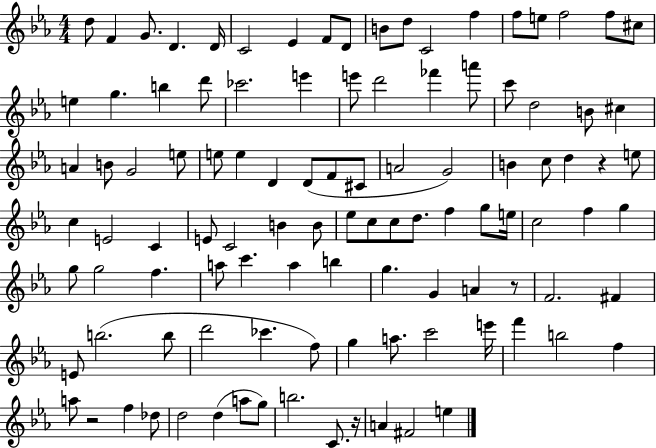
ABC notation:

X:1
T:
M:4/4
L:1/8
K:Eb
d F2 G3/2 D3 D/2 | C4 E2 F D | =B d C4 f2 | f =e f4 f ^c |
=e2 g3 =b2 d' | _c'6 =e'2 | =e' d'4 _f'2 =a' | c' d4 =B ^c2 |
=A2 =B G4 =e | =e =e2 D2 (D F ^C | =A4 G4) | =B2 c d2 z2 =e |
c2 =E4 C2 | =E C4 =B2 =B | e c c d3/2 f2 g =e/2 | c4 f2 g2 |
g g4 f3 | =a c'3 =a2 =b2 | g3 G2 =A2 z | F6 ^F2 |
=E (=b6 =b | d'4 _c'3 f) | g2 =a3/2 c'4 =e'/2 | f'2 =b4 f2 |
=a z4 f2 _d | d4 (d2 =a g) | =b6 C3/2 z/2 | =A2 ^F4 =e2 |]